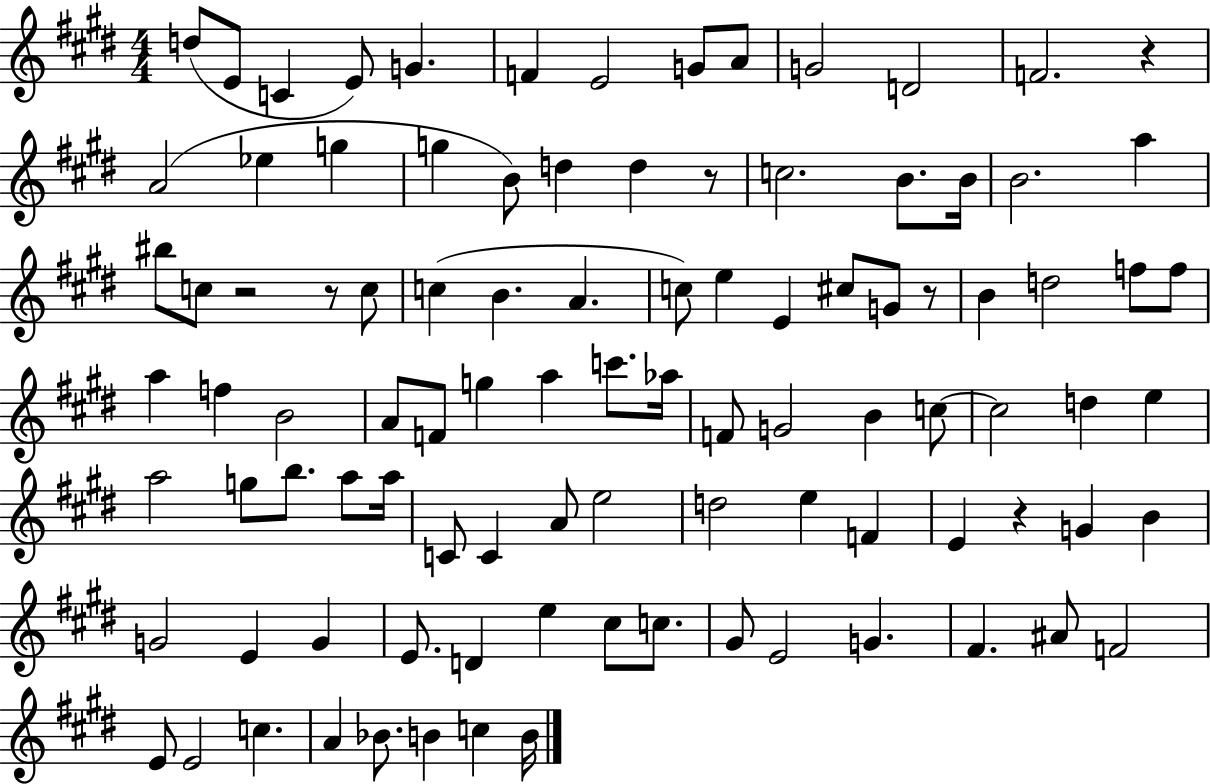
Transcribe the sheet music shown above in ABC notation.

X:1
T:
M:4/4
L:1/8
K:E
(=d E =C2 E) =G3 | =F2 E4 =G A | =G4 =D4 | =F6 z2 |
(A4 _e2 =g2 | =g2 B) =d2 =d2 z | =c6 B3/2 B/2 | B6 a2 |
^b =c z4 z =c | (=c2 B3 A3 | =c) e2 E2 ^c =G z | B2 =d4 =f =f |
a2 =f2 B4 | A =F =g2 a2 =c'3/2 _a/2 | =F =G4 B2 =c- | =c4 =d2 e2 |
a4 =g b3/2 a a/2 | =C =C2 A e4 | =d4 e2 =F2 | E2 z2 =G2 B2 |
=G4 E2 =G2 | E3/2 =D2 e2 c =c3/2 | G E4 =G3 | F3 ^A =F4 |
E E4 =c3 | A2 _B3/2 =B2 =c2 =B/2 |]